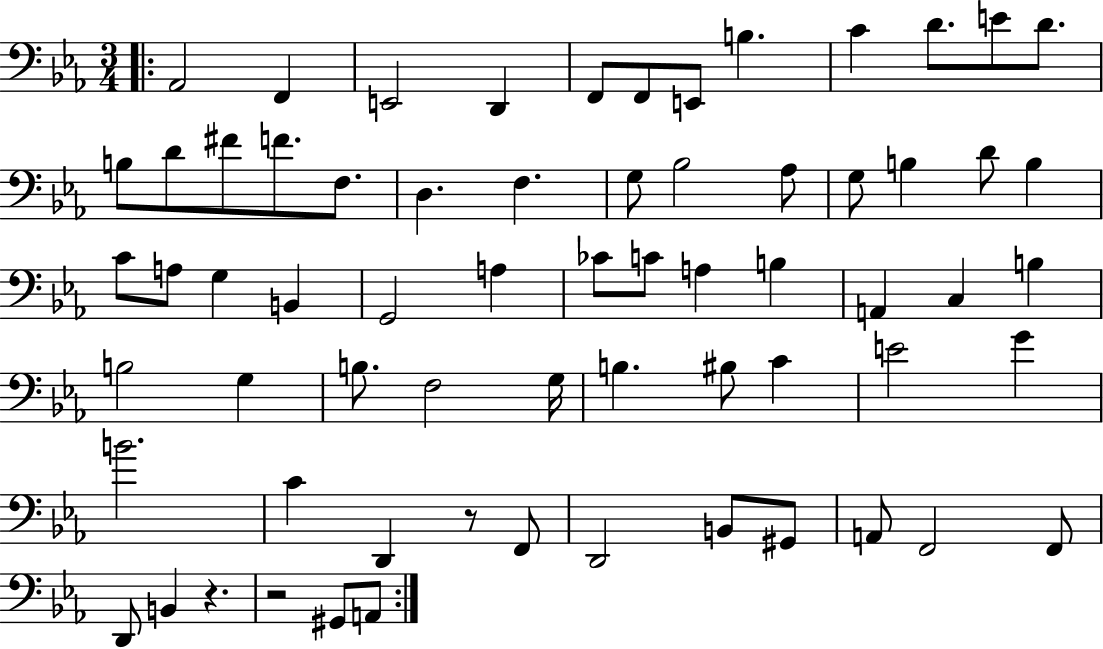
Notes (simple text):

Ab2/h F2/q E2/h D2/q F2/e F2/e E2/e B3/q. C4/q D4/e. E4/e D4/e. B3/e D4/e F#4/e F4/e. F3/e. D3/q. F3/q. G3/e Bb3/h Ab3/e G3/e B3/q D4/e B3/q C4/e A3/e G3/q B2/q G2/h A3/q Cb4/e C4/e A3/q B3/q A2/q C3/q B3/q B3/h G3/q B3/e. F3/h G3/s B3/q. B#3/e C4/q E4/h G4/q B4/h. C4/q D2/q R/e F2/e D2/h B2/e G#2/e A2/e F2/h F2/e D2/e B2/q R/q. R/h G#2/e A2/e